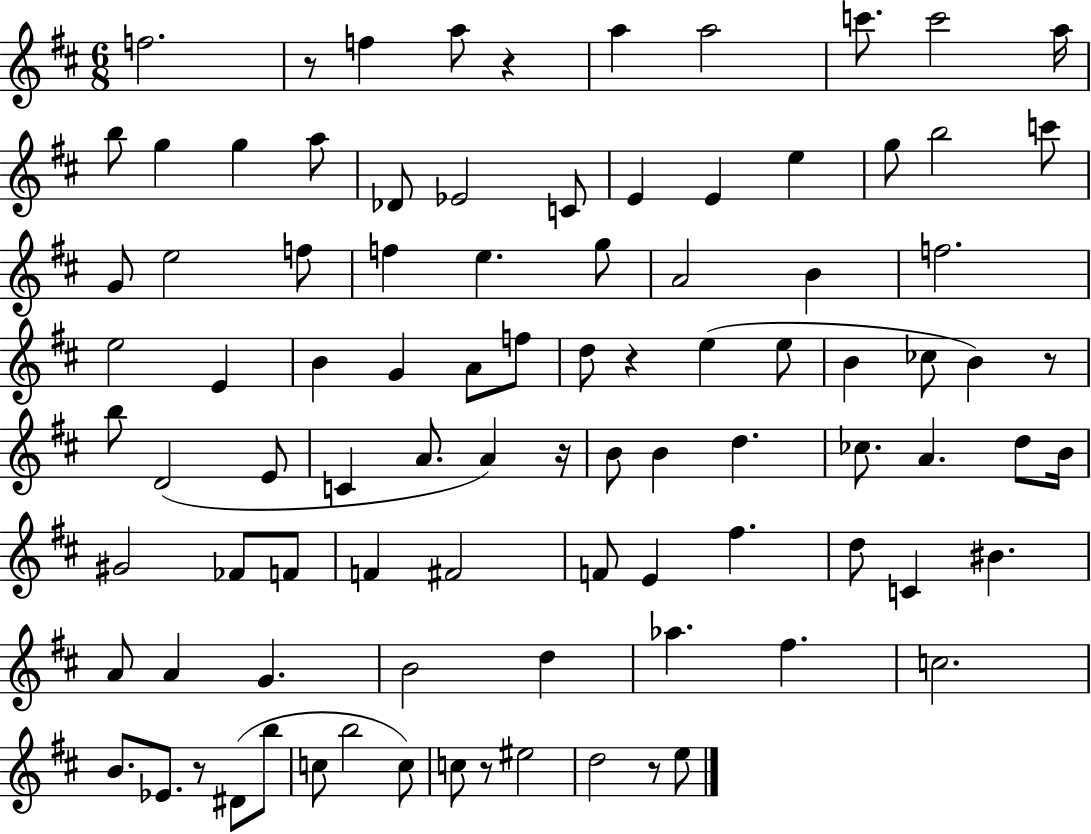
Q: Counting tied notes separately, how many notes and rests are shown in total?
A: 93